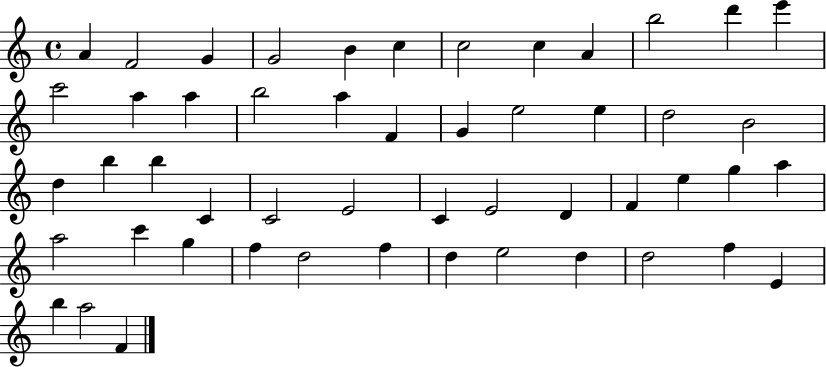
X:1
T:
M:C
L:1/8
K:C
A2 F4 G2 | G4 B2 c2 | c4 c2 A2 | b4 d'2 e'2 |
c'4 a2 a2 | b4 a2 F2 | G2 e4 e2 | d4 B4 |
d2 b2 b2 C2 | C4 E4 | C2 E4 D2 | F2 e2 g2 a2 |
a4 c'2 g2 | f2 d4 f2 | d2 e4 d2 | d4 f2 E2 |
b2 a4 F2 |]